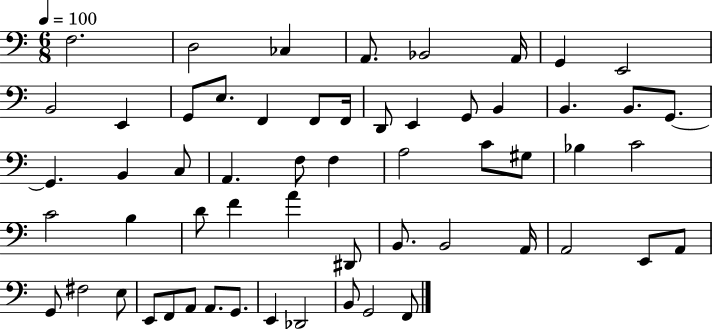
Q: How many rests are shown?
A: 0